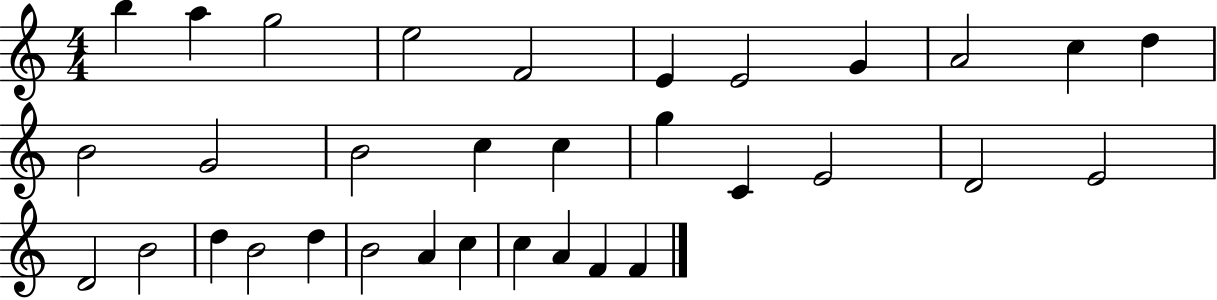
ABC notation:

X:1
T:
M:4/4
L:1/8
K:C
b2 a2 g4 | e4 F4 | E2 E4 G2 | A4 c2 d2 |
B4 G4 | B4 c2 c2 | g2 C2 E4 | D4 E4 |
D4 B4 | d2 B4 d2 | B4 A2 c2 | c2 A2 F2 F2 |]